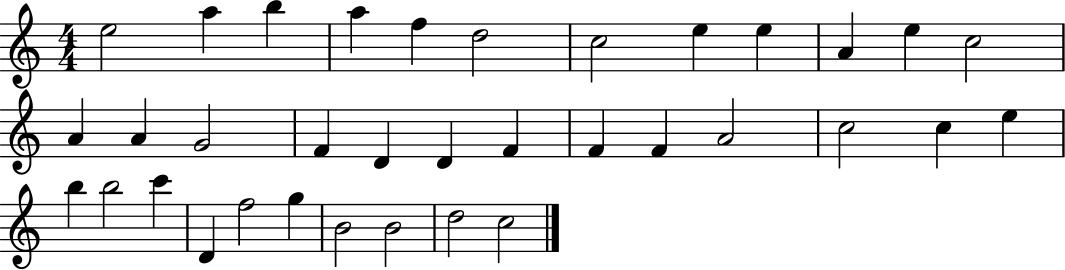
{
  \clef treble
  \numericTimeSignature
  \time 4/4
  \key c \major
  e''2 a''4 b''4 | a''4 f''4 d''2 | c''2 e''4 e''4 | a'4 e''4 c''2 | \break a'4 a'4 g'2 | f'4 d'4 d'4 f'4 | f'4 f'4 a'2 | c''2 c''4 e''4 | \break b''4 b''2 c'''4 | d'4 f''2 g''4 | b'2 b'2 | d''2 c''2 | \break \bar "|."
}